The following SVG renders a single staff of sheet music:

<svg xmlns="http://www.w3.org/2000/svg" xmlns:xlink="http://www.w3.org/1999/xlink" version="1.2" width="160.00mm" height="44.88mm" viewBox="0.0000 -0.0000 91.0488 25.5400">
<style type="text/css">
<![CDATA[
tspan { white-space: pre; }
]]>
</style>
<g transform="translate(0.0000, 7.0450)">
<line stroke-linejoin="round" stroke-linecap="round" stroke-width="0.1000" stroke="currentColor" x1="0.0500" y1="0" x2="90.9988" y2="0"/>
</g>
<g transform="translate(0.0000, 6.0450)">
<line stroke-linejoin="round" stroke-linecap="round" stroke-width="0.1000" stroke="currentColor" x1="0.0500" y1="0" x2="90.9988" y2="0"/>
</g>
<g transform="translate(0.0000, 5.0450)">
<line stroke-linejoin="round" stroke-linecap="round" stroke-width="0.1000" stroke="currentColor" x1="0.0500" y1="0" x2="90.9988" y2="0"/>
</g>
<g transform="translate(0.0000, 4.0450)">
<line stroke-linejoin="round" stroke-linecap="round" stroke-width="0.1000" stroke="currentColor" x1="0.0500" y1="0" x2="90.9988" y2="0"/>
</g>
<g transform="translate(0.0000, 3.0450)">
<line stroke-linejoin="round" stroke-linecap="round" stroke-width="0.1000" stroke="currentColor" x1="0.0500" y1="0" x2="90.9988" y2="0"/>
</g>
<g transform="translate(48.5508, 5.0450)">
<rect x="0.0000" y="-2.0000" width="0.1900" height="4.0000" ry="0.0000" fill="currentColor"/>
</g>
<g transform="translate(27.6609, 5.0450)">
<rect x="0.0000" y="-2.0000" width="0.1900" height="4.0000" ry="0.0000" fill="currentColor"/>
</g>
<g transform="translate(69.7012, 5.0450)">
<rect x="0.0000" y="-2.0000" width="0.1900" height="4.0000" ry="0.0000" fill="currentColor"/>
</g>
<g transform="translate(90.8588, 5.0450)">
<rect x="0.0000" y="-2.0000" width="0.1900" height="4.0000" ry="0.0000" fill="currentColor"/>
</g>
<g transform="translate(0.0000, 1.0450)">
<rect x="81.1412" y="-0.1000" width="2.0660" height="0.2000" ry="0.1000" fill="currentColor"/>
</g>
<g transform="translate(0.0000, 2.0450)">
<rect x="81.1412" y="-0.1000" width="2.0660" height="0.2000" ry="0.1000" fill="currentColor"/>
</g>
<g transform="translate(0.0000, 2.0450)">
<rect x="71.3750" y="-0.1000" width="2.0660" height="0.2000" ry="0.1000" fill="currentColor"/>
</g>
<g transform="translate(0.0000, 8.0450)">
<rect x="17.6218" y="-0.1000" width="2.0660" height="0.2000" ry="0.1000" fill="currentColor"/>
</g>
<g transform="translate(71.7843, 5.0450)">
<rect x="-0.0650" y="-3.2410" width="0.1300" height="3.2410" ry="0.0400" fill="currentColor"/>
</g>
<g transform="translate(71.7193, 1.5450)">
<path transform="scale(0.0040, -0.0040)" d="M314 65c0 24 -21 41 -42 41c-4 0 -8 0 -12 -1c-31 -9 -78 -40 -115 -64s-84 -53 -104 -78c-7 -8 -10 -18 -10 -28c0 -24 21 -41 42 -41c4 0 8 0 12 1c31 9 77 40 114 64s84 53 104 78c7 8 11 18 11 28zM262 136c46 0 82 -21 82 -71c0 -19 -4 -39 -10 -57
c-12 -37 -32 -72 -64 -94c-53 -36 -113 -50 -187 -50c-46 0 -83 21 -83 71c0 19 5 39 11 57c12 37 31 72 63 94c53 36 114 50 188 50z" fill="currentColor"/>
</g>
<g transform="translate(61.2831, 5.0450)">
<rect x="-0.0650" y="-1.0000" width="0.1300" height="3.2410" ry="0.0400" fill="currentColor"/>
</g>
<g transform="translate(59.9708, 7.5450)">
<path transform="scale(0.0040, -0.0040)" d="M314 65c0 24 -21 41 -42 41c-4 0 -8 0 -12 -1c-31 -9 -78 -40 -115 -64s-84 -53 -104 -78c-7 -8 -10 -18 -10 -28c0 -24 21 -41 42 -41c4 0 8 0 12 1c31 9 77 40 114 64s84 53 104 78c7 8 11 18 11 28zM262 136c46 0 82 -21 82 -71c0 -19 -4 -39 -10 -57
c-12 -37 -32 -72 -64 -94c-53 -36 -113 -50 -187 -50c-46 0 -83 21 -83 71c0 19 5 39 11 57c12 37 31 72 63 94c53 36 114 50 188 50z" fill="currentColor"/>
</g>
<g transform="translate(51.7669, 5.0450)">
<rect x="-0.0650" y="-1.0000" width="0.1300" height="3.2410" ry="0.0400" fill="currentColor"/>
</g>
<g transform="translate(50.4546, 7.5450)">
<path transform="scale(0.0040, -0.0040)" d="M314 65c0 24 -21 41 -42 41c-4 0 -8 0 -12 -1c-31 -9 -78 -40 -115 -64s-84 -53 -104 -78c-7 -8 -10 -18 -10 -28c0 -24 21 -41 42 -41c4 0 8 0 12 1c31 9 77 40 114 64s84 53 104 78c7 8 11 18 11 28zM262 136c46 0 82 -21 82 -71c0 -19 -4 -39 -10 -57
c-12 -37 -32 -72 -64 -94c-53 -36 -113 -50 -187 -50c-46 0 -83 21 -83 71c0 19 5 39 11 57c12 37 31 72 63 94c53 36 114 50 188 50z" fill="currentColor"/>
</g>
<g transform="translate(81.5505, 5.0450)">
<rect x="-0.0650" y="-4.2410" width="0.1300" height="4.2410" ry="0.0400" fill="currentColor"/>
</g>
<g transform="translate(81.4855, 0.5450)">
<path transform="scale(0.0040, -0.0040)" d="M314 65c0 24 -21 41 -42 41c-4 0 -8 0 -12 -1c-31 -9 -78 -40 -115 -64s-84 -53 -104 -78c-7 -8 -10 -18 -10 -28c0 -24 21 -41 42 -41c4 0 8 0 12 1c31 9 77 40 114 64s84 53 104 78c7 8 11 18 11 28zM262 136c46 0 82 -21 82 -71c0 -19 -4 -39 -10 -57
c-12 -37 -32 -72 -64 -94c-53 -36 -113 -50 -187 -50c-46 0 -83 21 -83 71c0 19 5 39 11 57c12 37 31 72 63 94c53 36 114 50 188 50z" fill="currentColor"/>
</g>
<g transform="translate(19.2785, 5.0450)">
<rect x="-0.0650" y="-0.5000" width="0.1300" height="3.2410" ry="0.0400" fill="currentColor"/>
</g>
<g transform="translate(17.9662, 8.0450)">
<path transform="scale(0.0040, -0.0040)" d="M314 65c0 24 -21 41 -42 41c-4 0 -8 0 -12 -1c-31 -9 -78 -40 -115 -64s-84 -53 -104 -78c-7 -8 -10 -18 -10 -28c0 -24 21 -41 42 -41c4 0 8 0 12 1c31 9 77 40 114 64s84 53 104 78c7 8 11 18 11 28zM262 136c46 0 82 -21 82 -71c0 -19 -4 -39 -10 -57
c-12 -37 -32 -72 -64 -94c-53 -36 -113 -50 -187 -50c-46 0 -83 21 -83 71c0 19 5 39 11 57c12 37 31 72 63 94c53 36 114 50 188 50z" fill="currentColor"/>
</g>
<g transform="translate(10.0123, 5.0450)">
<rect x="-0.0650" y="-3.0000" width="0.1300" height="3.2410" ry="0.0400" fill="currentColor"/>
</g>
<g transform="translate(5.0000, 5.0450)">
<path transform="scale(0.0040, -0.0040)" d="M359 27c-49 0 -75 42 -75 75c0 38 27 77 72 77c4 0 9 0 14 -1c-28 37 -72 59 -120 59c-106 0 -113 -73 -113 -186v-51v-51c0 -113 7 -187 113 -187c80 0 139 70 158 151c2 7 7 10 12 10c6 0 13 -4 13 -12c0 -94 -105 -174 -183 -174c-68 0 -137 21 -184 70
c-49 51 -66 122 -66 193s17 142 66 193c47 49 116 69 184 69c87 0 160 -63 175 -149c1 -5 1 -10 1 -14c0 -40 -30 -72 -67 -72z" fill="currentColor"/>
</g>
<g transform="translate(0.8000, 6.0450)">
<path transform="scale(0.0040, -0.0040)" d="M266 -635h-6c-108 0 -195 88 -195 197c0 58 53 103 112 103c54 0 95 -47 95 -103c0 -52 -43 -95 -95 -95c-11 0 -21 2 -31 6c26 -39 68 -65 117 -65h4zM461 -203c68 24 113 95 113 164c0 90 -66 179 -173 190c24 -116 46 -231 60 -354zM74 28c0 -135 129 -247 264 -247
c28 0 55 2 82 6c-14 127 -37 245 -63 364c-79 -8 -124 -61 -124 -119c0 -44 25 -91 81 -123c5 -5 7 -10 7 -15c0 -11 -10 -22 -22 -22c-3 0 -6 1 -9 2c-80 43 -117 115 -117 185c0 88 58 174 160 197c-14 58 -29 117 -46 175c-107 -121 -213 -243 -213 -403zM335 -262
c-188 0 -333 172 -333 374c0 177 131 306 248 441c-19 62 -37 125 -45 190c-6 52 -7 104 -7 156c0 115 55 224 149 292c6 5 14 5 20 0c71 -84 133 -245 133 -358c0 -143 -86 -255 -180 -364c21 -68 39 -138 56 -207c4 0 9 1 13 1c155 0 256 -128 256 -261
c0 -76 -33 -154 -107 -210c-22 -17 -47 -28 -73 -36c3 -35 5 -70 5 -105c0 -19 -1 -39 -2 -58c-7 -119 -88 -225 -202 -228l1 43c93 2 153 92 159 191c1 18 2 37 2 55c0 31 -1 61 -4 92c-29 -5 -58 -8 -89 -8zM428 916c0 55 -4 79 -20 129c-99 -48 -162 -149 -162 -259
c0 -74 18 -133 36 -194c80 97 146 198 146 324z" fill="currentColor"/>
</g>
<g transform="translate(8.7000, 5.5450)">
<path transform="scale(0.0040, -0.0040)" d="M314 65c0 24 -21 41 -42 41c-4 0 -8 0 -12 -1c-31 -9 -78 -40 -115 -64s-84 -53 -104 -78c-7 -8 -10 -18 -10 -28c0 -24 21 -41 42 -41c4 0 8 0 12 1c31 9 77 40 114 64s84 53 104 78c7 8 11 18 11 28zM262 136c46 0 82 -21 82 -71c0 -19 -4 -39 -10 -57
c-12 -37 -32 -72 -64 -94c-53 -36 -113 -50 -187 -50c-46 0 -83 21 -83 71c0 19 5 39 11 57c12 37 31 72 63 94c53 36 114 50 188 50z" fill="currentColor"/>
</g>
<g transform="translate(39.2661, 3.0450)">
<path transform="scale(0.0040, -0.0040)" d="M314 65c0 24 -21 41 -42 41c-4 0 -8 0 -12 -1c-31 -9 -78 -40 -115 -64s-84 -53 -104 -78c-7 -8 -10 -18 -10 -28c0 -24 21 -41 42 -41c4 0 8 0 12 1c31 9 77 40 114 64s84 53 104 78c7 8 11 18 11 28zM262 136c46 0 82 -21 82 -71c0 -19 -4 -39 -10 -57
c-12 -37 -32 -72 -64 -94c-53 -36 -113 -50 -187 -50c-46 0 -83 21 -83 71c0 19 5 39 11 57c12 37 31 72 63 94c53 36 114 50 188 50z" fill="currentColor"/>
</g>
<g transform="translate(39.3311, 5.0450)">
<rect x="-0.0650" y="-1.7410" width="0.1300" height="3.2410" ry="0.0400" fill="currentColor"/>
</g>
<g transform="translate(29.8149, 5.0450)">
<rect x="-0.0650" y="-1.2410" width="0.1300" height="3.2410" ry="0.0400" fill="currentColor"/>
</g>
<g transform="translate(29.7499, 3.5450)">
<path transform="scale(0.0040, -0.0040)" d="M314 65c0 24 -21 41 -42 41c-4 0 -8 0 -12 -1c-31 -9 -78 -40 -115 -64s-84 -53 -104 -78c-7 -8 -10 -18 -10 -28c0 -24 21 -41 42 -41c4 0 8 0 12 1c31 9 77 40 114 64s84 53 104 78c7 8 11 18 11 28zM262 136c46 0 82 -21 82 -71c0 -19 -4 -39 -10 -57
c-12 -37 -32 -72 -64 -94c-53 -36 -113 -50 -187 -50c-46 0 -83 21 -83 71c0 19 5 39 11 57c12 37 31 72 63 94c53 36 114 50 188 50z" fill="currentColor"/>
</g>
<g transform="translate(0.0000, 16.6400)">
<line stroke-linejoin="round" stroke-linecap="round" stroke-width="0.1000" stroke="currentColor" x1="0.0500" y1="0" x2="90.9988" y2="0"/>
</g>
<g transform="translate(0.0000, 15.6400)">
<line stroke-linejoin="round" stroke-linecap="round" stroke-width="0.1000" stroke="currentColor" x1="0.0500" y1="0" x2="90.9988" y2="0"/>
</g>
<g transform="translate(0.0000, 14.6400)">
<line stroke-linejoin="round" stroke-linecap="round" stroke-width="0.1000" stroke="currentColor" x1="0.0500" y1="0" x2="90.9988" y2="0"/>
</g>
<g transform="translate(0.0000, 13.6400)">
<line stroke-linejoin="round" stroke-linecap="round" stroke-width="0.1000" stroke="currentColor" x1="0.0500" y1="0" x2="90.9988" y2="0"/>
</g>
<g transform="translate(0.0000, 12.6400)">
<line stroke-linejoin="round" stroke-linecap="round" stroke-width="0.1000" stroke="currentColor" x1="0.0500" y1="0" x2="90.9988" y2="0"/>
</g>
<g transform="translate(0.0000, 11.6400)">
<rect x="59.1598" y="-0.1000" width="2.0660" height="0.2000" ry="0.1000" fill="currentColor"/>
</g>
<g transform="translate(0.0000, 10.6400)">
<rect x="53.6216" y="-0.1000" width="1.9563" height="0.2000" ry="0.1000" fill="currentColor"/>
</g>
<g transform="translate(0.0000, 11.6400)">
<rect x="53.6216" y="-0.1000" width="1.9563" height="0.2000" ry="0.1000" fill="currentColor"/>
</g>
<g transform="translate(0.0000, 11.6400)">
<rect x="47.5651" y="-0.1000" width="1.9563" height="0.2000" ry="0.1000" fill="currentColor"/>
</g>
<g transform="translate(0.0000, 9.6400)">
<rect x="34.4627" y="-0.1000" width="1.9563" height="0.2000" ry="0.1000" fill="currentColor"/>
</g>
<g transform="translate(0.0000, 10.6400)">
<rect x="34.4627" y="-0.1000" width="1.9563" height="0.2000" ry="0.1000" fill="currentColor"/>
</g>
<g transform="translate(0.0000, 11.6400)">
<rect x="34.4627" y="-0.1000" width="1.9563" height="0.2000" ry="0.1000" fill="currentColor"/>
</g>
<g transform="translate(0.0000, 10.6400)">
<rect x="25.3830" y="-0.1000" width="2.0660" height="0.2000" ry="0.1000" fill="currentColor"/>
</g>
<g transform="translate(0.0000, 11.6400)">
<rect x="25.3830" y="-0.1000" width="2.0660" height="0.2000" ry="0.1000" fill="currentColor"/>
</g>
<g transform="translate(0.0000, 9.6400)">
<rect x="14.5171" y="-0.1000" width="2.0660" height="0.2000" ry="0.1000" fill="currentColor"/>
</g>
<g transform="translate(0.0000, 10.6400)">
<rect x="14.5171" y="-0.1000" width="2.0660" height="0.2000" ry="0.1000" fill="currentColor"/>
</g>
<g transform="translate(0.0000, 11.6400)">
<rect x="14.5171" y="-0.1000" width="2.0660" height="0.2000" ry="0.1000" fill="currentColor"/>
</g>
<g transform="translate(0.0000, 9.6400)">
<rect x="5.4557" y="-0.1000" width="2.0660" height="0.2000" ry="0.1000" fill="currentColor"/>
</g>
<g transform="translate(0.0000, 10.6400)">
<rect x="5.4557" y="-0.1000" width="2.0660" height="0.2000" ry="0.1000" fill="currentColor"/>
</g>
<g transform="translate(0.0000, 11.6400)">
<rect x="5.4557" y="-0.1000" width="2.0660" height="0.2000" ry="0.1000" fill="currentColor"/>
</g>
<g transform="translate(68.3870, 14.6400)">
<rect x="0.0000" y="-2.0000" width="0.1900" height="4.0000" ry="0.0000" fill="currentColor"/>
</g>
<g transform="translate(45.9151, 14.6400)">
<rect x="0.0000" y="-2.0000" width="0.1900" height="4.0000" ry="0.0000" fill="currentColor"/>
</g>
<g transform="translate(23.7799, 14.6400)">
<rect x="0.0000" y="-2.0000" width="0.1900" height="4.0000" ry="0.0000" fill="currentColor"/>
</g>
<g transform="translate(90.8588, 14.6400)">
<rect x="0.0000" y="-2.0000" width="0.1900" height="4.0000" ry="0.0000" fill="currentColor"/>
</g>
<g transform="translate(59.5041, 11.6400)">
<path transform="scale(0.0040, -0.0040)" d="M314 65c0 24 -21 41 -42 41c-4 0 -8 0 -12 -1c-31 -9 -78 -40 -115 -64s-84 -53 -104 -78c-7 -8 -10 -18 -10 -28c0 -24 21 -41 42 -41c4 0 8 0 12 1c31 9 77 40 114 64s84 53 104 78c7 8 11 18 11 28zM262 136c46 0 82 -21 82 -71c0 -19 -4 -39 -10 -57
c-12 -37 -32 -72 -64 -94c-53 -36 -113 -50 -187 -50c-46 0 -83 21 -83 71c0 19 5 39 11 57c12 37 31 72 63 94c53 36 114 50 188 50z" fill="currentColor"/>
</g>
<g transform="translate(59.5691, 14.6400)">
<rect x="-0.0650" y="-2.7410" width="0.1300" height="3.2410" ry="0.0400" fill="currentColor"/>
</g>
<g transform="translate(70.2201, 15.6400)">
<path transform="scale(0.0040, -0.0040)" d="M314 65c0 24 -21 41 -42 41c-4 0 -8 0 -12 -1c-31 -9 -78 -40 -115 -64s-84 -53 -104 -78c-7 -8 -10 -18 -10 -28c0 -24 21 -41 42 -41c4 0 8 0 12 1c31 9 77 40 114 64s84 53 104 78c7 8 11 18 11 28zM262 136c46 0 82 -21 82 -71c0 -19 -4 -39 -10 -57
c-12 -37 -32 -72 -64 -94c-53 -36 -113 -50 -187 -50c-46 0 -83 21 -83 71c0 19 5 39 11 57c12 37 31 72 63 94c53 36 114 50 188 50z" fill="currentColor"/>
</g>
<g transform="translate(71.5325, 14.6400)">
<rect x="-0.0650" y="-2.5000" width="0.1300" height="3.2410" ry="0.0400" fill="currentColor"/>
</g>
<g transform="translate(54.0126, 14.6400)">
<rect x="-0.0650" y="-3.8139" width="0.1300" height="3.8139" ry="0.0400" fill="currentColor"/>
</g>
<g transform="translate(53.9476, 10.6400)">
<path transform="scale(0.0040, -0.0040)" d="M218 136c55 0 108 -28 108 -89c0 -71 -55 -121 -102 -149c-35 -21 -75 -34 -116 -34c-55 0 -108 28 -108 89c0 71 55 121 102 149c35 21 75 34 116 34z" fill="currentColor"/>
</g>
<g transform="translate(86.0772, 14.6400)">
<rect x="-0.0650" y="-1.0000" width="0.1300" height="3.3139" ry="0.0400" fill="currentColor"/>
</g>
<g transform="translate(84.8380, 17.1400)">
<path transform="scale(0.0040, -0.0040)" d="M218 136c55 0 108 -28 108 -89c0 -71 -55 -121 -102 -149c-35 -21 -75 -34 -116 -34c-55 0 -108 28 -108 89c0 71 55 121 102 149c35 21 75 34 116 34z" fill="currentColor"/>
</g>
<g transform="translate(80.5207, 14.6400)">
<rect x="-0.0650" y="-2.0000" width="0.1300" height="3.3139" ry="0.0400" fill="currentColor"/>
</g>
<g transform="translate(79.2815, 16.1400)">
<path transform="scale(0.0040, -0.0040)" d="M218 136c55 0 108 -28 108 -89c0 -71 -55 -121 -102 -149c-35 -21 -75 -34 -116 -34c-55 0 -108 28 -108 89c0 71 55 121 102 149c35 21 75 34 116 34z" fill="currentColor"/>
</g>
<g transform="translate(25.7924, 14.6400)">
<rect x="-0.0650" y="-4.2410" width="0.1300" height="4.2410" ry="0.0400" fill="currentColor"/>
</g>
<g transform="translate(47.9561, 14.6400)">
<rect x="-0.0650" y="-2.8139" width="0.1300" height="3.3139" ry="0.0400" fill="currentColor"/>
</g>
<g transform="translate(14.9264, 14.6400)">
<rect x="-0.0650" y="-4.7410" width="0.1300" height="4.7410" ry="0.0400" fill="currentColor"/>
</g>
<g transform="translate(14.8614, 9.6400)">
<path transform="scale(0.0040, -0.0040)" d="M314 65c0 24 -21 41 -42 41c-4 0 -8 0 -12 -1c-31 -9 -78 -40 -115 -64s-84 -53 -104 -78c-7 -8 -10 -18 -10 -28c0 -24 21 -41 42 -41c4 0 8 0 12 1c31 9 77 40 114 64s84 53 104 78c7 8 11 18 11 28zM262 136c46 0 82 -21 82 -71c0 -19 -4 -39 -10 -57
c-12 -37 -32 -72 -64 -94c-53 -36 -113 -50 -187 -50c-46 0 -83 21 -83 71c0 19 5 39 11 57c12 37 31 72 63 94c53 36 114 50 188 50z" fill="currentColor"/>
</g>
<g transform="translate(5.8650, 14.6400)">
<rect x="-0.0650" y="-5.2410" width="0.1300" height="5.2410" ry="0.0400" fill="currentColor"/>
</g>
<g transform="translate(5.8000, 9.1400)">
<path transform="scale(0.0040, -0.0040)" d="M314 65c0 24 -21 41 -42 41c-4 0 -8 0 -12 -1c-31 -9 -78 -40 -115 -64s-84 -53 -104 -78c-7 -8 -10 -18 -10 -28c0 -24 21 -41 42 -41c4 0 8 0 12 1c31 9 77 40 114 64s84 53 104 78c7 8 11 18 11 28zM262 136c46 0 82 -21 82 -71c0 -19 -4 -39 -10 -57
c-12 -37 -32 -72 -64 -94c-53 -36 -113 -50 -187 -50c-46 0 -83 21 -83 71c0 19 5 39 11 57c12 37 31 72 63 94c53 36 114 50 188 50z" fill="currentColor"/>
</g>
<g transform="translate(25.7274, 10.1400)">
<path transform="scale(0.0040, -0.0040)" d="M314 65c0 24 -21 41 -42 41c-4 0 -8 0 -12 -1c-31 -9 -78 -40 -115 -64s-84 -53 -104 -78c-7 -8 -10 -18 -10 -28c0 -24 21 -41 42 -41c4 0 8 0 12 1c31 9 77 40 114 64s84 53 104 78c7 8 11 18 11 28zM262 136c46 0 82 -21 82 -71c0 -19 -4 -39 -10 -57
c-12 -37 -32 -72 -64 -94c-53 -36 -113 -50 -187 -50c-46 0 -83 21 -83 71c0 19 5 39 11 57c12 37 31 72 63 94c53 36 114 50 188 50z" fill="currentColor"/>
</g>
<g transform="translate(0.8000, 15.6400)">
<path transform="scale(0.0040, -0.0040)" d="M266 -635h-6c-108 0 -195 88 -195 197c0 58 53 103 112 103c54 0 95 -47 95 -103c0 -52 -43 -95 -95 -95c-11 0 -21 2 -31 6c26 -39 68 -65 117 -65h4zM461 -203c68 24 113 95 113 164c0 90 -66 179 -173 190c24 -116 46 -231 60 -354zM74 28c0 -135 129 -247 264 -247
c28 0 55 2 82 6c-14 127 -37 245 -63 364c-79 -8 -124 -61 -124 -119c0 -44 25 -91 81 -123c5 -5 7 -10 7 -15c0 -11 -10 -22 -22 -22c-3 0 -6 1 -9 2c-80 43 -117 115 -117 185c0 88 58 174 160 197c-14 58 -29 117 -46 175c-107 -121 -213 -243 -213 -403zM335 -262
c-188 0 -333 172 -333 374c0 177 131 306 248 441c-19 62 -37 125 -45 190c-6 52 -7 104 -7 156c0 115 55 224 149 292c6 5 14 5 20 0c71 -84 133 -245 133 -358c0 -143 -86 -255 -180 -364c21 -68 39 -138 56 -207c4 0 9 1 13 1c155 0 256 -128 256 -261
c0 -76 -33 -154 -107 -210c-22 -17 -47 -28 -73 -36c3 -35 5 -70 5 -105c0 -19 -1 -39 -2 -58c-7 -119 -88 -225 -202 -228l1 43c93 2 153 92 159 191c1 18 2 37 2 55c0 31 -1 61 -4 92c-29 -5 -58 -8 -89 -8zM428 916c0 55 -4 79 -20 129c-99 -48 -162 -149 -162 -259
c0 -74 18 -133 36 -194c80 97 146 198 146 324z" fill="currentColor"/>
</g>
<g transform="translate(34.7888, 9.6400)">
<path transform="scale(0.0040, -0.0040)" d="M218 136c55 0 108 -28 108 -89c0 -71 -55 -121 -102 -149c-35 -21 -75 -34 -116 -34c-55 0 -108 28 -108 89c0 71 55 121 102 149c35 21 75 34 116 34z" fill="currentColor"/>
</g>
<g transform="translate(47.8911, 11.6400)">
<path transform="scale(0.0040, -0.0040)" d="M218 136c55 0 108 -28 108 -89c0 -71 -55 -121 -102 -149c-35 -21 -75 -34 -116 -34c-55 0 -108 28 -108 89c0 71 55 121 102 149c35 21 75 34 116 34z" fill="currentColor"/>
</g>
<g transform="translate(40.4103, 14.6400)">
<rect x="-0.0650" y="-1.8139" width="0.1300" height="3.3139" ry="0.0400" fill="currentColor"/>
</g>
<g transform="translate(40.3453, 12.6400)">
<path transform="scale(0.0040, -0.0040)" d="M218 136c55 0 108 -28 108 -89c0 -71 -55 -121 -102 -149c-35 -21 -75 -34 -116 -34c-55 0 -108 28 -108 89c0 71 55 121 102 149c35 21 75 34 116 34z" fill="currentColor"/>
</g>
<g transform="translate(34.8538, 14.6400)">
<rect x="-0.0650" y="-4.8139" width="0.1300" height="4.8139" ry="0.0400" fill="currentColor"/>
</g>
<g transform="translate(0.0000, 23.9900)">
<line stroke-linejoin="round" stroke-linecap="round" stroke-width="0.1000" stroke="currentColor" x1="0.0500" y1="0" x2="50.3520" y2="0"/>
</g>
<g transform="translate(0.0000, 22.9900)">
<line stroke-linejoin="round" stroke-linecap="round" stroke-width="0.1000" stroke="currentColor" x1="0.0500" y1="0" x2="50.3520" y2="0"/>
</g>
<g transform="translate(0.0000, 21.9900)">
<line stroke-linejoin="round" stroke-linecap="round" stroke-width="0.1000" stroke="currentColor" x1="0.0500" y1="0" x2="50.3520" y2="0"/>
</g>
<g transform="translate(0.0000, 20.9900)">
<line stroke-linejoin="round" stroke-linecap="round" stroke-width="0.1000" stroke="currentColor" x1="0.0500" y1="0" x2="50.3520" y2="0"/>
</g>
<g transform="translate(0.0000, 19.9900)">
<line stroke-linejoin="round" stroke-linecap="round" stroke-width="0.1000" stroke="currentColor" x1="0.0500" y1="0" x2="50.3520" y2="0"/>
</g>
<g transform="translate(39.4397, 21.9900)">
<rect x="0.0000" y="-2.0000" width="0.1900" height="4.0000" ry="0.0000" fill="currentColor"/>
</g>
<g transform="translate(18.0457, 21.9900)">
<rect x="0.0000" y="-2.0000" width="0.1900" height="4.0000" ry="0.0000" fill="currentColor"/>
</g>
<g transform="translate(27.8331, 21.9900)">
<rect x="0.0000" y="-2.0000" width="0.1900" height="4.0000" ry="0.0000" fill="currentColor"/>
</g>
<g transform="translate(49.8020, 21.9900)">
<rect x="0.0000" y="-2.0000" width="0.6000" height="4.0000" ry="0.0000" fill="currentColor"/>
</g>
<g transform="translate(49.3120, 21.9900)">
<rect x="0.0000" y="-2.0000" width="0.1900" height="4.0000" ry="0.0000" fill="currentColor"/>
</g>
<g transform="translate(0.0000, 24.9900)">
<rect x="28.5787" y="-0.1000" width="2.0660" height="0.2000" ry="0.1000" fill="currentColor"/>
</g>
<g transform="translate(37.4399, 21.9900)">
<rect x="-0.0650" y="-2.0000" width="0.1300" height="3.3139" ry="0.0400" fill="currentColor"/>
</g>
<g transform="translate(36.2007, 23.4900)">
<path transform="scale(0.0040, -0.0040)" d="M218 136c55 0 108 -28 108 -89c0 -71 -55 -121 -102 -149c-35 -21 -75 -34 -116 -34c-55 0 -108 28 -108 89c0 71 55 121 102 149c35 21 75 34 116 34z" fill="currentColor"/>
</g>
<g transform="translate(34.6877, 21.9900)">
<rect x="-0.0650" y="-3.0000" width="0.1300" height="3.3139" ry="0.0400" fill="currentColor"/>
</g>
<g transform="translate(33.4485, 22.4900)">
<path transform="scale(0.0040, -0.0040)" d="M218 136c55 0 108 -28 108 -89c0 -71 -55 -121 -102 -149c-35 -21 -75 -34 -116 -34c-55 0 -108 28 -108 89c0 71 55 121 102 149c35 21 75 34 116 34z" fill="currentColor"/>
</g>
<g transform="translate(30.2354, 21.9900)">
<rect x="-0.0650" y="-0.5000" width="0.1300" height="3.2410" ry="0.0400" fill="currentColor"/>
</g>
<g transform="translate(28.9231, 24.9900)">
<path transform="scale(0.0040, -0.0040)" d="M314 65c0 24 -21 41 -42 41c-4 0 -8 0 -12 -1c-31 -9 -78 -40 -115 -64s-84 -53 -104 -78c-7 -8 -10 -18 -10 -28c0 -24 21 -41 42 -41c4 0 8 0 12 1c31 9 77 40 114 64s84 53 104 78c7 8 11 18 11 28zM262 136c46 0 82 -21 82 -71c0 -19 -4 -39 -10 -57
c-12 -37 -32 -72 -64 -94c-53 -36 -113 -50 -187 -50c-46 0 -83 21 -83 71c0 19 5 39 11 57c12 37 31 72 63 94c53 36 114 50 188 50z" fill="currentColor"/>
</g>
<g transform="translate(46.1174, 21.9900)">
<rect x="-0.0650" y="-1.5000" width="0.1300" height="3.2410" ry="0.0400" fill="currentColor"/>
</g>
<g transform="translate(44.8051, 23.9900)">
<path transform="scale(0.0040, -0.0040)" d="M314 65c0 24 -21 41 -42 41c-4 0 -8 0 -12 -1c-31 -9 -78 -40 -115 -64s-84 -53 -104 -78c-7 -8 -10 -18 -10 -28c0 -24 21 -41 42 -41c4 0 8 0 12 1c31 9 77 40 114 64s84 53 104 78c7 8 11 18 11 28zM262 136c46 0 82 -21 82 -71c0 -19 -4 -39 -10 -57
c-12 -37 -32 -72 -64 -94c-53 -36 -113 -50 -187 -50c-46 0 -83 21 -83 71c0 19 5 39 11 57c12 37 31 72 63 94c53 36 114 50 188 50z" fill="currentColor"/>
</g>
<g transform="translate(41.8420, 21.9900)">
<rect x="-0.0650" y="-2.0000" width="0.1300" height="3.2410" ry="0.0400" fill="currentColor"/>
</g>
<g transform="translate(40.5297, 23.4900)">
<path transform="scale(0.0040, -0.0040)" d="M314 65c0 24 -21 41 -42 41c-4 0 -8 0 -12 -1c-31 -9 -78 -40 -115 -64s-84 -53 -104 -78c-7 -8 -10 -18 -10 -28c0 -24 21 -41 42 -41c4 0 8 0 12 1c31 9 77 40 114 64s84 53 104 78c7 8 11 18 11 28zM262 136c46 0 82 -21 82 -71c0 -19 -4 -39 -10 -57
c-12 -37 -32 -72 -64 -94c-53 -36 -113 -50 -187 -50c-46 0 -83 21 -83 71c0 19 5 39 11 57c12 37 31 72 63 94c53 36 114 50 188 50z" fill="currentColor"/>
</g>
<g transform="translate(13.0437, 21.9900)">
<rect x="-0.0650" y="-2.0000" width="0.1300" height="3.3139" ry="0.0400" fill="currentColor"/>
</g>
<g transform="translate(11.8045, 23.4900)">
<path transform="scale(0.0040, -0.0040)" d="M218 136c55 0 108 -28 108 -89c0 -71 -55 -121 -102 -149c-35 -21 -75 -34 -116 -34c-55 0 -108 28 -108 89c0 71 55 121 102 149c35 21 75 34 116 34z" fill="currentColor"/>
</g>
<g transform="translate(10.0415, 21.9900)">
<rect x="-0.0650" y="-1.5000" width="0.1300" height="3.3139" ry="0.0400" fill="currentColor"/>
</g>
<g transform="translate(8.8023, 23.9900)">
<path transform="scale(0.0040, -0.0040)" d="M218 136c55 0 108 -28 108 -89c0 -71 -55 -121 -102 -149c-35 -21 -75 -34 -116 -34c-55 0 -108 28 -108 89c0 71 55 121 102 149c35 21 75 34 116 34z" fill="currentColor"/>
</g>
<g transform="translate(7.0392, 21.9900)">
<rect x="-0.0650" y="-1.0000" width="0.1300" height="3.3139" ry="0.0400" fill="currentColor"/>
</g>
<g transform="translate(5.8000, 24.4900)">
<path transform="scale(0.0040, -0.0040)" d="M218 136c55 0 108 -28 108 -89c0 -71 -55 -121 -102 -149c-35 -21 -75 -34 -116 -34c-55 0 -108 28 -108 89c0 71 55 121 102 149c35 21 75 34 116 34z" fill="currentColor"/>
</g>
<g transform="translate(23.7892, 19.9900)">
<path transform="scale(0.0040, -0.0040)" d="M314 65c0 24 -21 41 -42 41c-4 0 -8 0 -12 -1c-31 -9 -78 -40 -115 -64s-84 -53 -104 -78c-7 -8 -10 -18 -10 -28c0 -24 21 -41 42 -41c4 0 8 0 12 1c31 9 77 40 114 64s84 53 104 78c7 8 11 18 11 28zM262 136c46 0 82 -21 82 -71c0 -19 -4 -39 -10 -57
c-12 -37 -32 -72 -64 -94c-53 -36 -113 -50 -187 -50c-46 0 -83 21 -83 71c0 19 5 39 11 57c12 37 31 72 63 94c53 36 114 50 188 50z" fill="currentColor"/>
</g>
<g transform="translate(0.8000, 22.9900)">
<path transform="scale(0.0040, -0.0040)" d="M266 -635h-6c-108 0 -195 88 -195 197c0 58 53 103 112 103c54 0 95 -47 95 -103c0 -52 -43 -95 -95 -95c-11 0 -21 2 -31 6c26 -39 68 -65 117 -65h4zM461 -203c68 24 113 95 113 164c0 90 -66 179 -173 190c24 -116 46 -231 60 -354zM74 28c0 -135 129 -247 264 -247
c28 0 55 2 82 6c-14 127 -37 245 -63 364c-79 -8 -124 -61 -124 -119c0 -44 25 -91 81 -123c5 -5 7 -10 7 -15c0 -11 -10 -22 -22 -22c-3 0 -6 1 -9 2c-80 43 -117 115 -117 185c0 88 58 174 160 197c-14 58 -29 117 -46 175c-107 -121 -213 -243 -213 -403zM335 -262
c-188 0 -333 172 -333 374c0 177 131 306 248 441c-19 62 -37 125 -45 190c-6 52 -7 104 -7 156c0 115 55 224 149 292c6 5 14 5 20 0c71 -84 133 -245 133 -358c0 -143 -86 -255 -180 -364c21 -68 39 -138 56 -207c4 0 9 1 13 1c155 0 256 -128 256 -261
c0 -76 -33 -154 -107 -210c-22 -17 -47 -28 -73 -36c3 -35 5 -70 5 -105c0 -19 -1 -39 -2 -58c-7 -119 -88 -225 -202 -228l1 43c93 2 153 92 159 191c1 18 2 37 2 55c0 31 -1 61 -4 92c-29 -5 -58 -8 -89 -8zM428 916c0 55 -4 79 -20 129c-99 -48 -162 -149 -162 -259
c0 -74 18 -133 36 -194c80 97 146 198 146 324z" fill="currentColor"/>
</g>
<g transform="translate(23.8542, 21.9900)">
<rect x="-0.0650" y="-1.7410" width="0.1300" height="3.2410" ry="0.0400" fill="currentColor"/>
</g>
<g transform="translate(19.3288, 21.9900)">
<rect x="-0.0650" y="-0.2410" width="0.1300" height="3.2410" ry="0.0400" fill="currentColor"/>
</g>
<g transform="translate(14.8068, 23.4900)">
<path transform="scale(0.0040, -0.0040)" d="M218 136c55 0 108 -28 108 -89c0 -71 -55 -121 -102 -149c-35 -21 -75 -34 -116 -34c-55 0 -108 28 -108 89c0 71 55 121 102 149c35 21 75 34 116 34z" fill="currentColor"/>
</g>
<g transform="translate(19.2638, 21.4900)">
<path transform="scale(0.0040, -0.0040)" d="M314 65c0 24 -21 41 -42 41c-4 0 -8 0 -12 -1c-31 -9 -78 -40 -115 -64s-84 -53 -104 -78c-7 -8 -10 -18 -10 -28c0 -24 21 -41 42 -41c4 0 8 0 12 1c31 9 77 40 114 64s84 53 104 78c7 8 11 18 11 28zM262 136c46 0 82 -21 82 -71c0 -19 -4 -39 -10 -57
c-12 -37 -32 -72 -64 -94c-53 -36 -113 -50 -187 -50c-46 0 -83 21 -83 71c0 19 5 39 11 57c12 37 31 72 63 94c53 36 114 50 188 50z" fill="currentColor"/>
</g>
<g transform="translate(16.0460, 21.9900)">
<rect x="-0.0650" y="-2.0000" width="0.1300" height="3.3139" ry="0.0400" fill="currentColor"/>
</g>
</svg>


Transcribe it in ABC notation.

X:1
T:
M:C
L:1/8
K:C
A4 C4 | e4 f4 | D4 D4 | b4 d'4 |
f'4 e'4 | d'4 e'2 f2 | a2 c'2 a4 | G4 F2 D2 |
D2 E2 F2 F2 | c4 f4 | C4 A2 F2 | F4 E4 |]